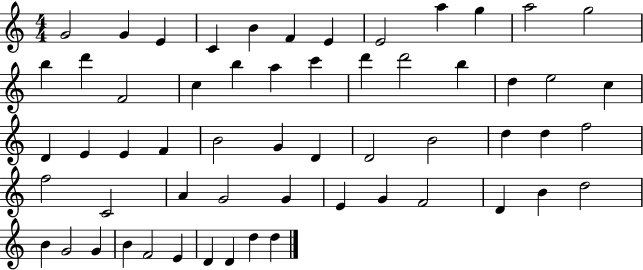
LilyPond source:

{
  \clef treble
  \numericTimeSignature
  \time 4/4
  \key c \major
  g'2 g'4 e'4 | c'4 b'4 f'4 e'4 | e'2 a''4 g''4 | a''2 g''2 | \break b''4 d'''4 f'2 | c''4 b''4 a''4 c'''4 | d'''4 d'''2 b''4 | d''4 e''2 c''4 | \break d'4 e'4 e'4 f'4 | b'2 g'4 d'4 | d'2 b'2 | d''4 d''4 f''2 | \break f''2 c'2 | a'4 g'2 g'4 | e'4 g'4 f'2 | d'4 b'4 d''2 | \break b'4 g'2 g'4 | b'4 f'2 e'4 | d'4 d'4 d''4 d''4 | \bar "|."
}